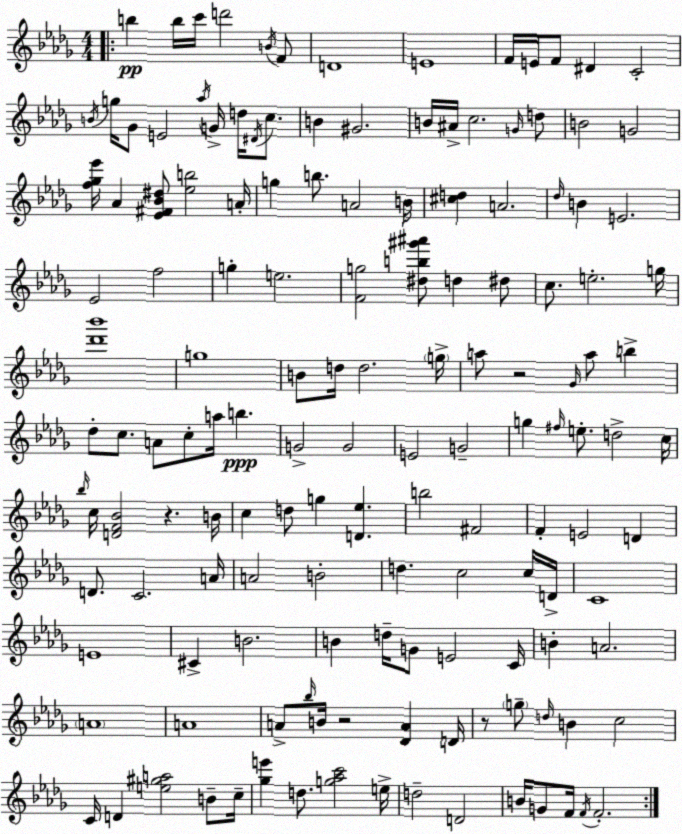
X:1
T:
M:4/4
L:1/8
K:Bbm
|: !pp!=b2 =b/2 c'/2 =d'4 {/=B/2} F | =D8 | =E8 | F/2 =E/2 F ^D2 .C4 |
{/=B/2} =g/2 _G =E4 {/a/2} !accent!=G/2 =d/2 {/^D/2} c3/2 | =B2 ^G6 | =B/2 !accent!^A/2 c6 {=G/2} =d | =B4 =G4 |
[fge']/2 A2 [E^FB^d] [e=b]4 .=A/2 | =g2 =b3/2 =A4 =B/2 | [^c=d]2 =A6 | {d/2} =B2 =E6 |
E4 f4 | .=g2 =e6 | [F=g]4 [^d=b^g'^a'] =d2 ^d | c3/2 .=e6 =g/2 |
[d'b']8 | =g8 | =B =d/2 =d6 !accent!=g/2 | =a z4 {G/2} =a !accent!=b2 |
.d c3/2 =A .c =a/2 !ppp!=b3 | !accent!=G4 =G4 | =E4 !tenuto!=G4 | =g2 {^f/2} .=e3/2 !accent!=d4 c/2 |
{b/2} c/2 [=DFB]4 z3 =B/2 | c2 =d =g2 [=De]3 | =b4 ^F4 | .F2 =E4 =D2 |
=D3/2 C6 =A/2 | =A4 .=B4 | =d3 c4 c/2 !accent!=D/2 | C8 |
=E8 | !accent!^C2 =B6 | =B2 !tenuto!=d/2 =G =E4 C/2 | .=B2 =A6 |
=A8 | =A8 | !accent!=A {b/2} =B/2 z4 [D=A]2 =D/2 | z !tenuto!=g {=d/2} =B2 c4 |
C/2 =D2 [=e^g=a]4 !tenuto!=B !tenuto!c/2 | [g=e']2 =d3/2 [=gac']4 !accent!=e/2 | !tenuto!=d4 =D4 | =B/2 =G F/2 {/F/2} .F6 :|